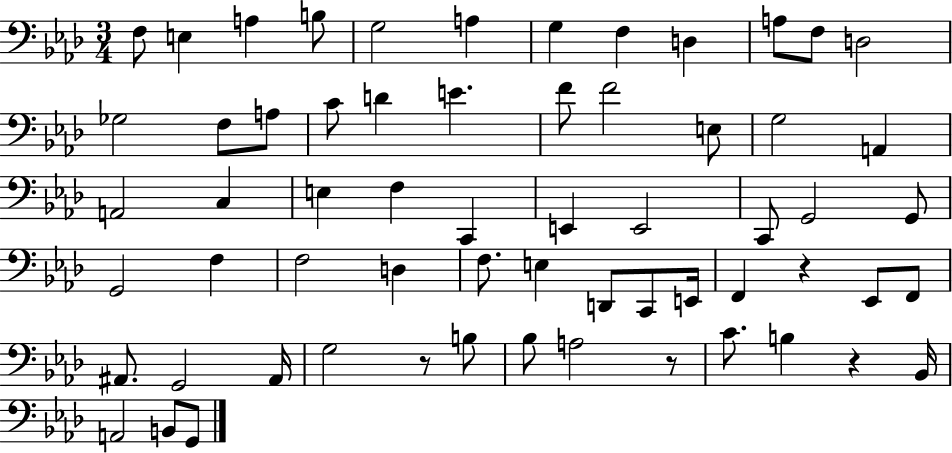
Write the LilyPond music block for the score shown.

{
  \clef bass
  \numericTimeSignature
  \time 3/4
  \key aes \major
  f8 e4 a4 b8 | g2 a4 | g4 f4 d4 | a8 f8 d2 | \break ges2 f8 a8 | c'8 d'4 e'4. | f'8 f'2 e8 | g2 a,4 | \break a,2 c4 | e4 f4 c,4 | e,4 e,2 | c,8 g,2 g,8 | \break g,2 f4 | f2 d4 | f8. e4 d,8 c,8 e,16 | f,4 r4 ees,8 f,8 | \break ais,8. g,2 ais,16 | g2 r8 b8 | bes8 a2 r8 | c'8. b4 r4 bes,16 | \break a,2 b,8 g,8 | \bar "|."
}